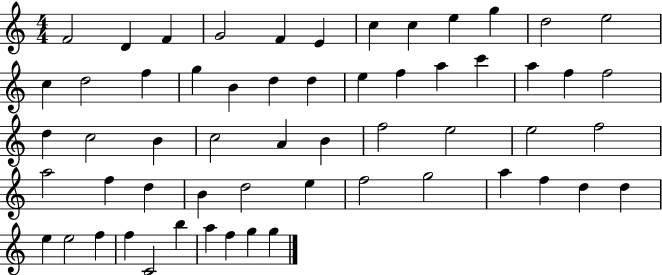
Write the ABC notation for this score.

X:1
T:
M:4/4
L:1/8
K:C
F4 D2 F2 | G4 F2 E2 | c2 c2 e2 g2 | d4 e4 |
c2 d4 f2 | g2 B2 d2 d2 | e2 f2 a2 c'2 | a2 f2 f4 |
d2 c4 B2 | c4 A2 B2 | f4 e4 | e4 f4 |
a4 f2 d2 | B2 d4 e2 | f4 g4 | a2 f2 d2 d2 |
e2 e4 f2 | f2 C4 b2 | a2 f2 g2 g2 |]